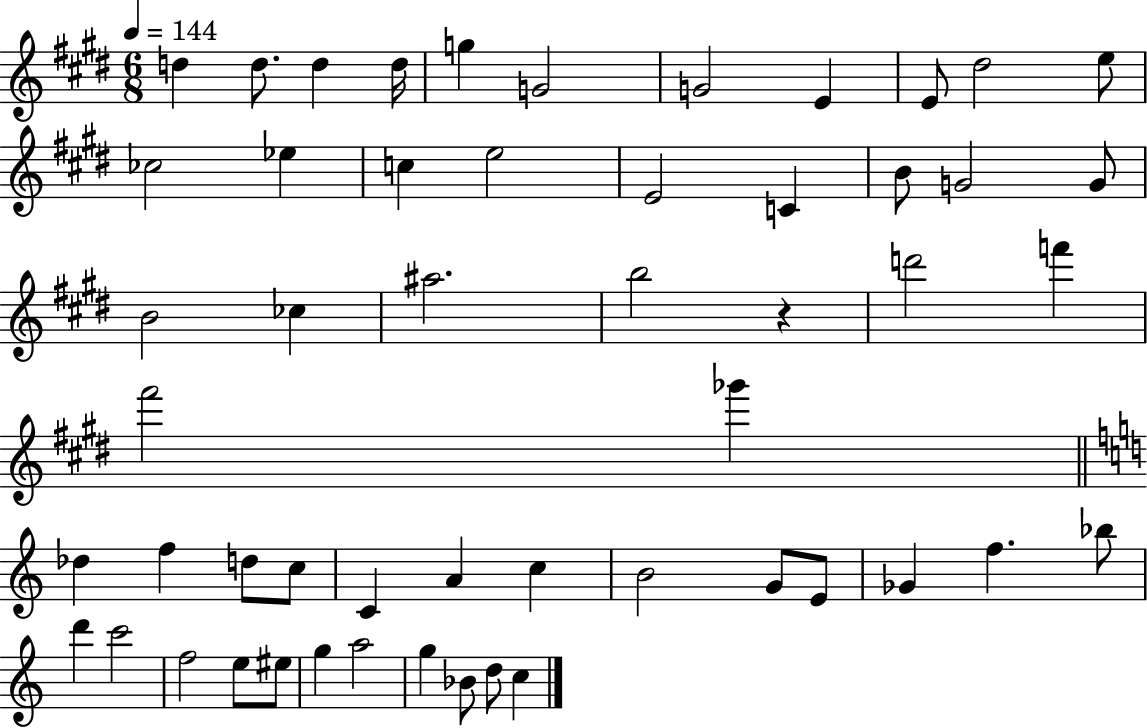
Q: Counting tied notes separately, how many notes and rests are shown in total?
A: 53